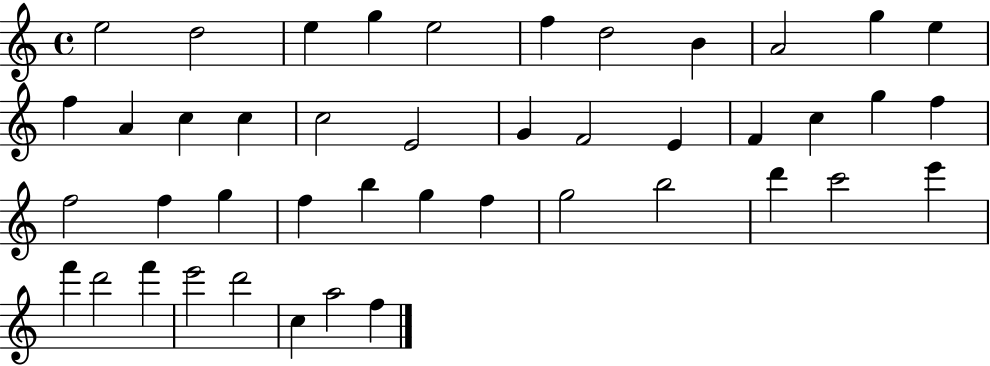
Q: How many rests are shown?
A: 0